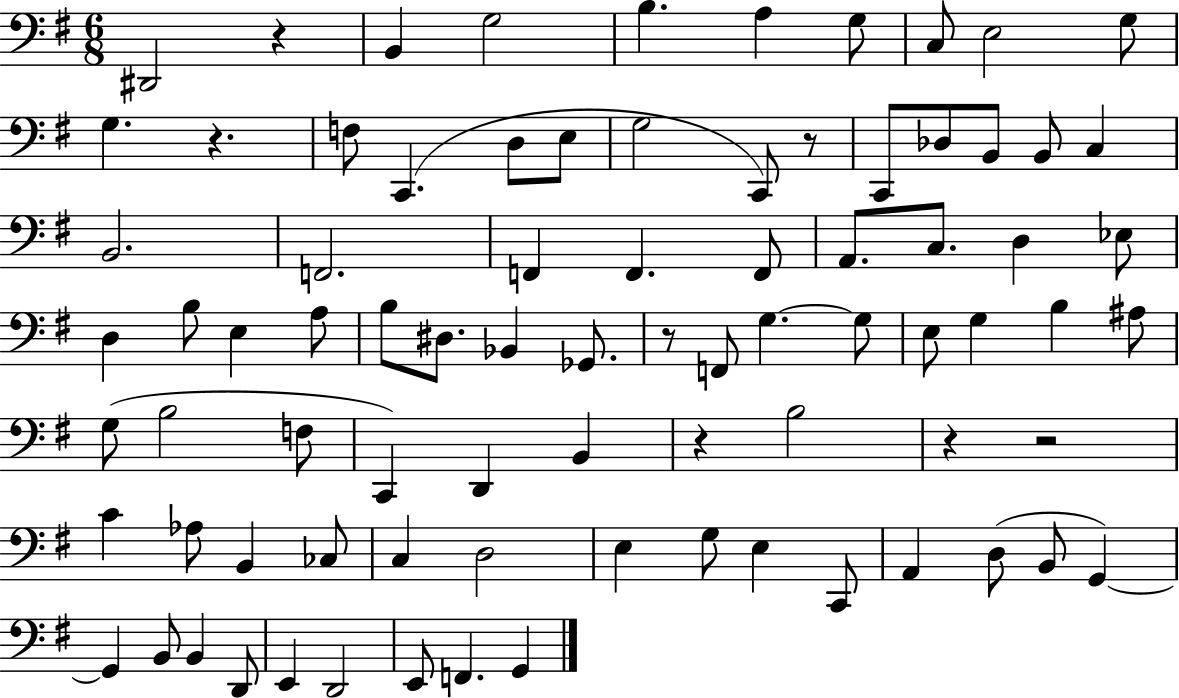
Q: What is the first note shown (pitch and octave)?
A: D#2